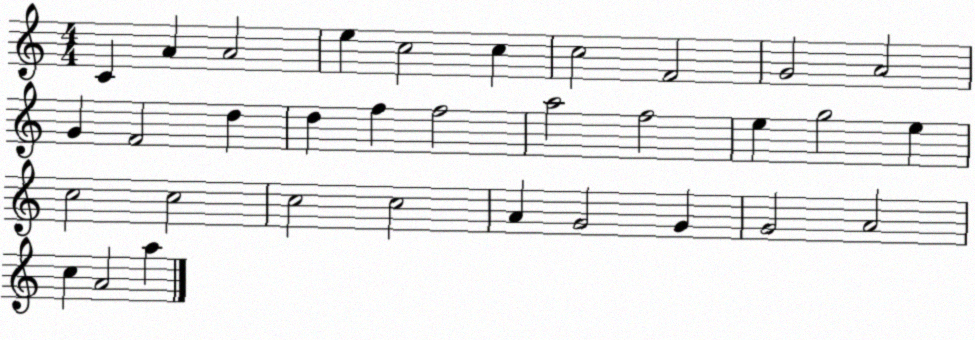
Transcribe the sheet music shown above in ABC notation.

X:1
T:
M:4/4
L:1/8
K:C
C2 A2 A4 | e2 c4 c2 | c4 F4 | G4 A4 |
G2 F4 d2 | d2 f2 f4 | a4 f4 | e2 g4 e2 |
c4 c4 | c4 c4 | A2 G4 G2 | G4 A4 |
c2 A4 a2 |]